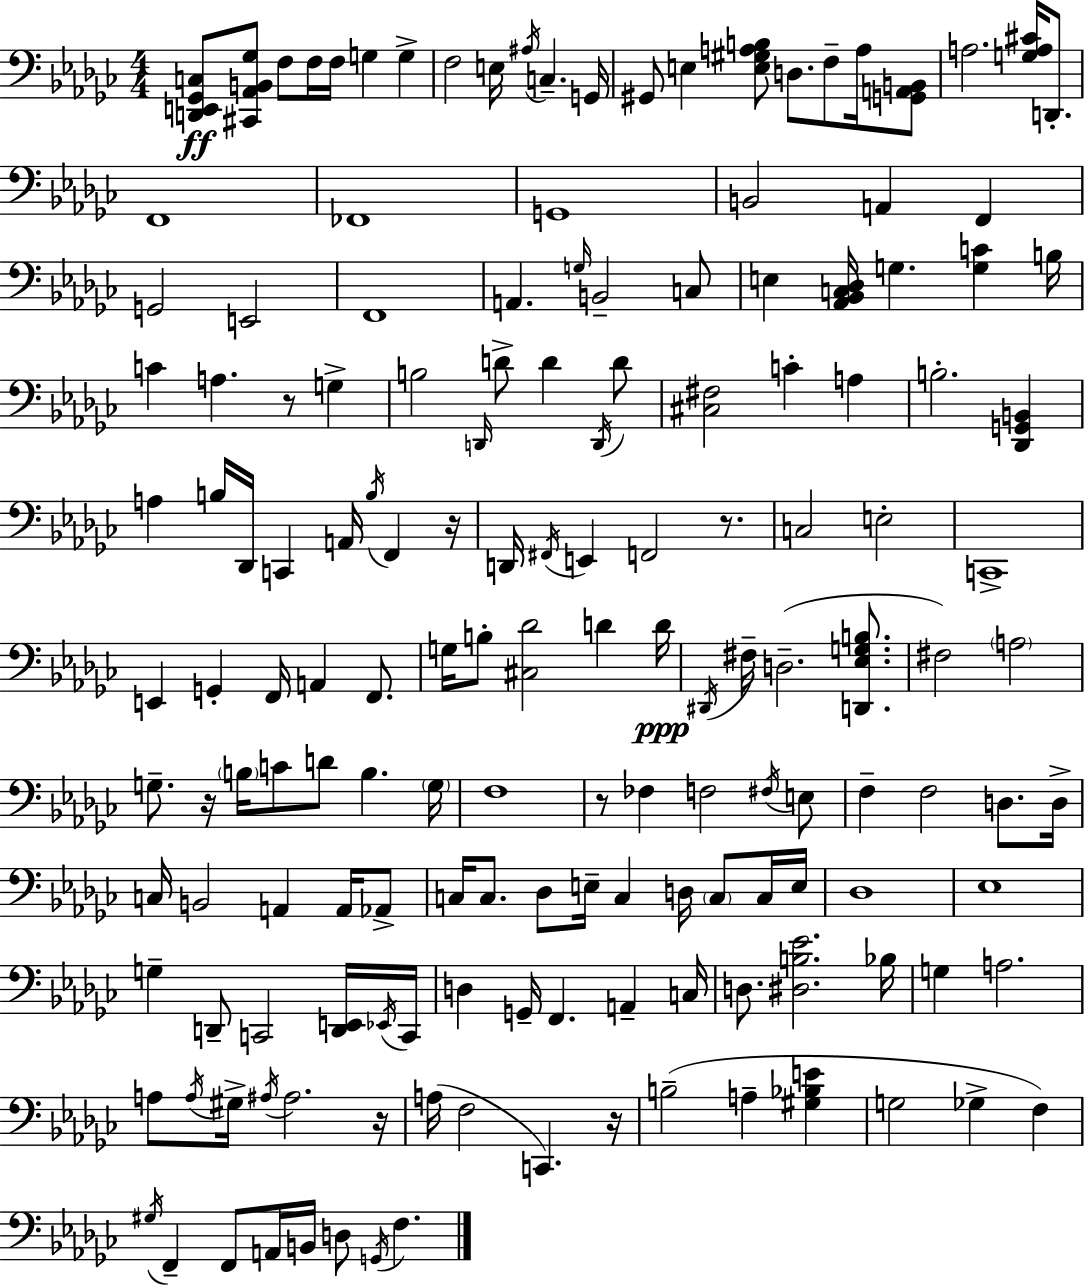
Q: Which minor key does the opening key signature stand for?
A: Eb minor